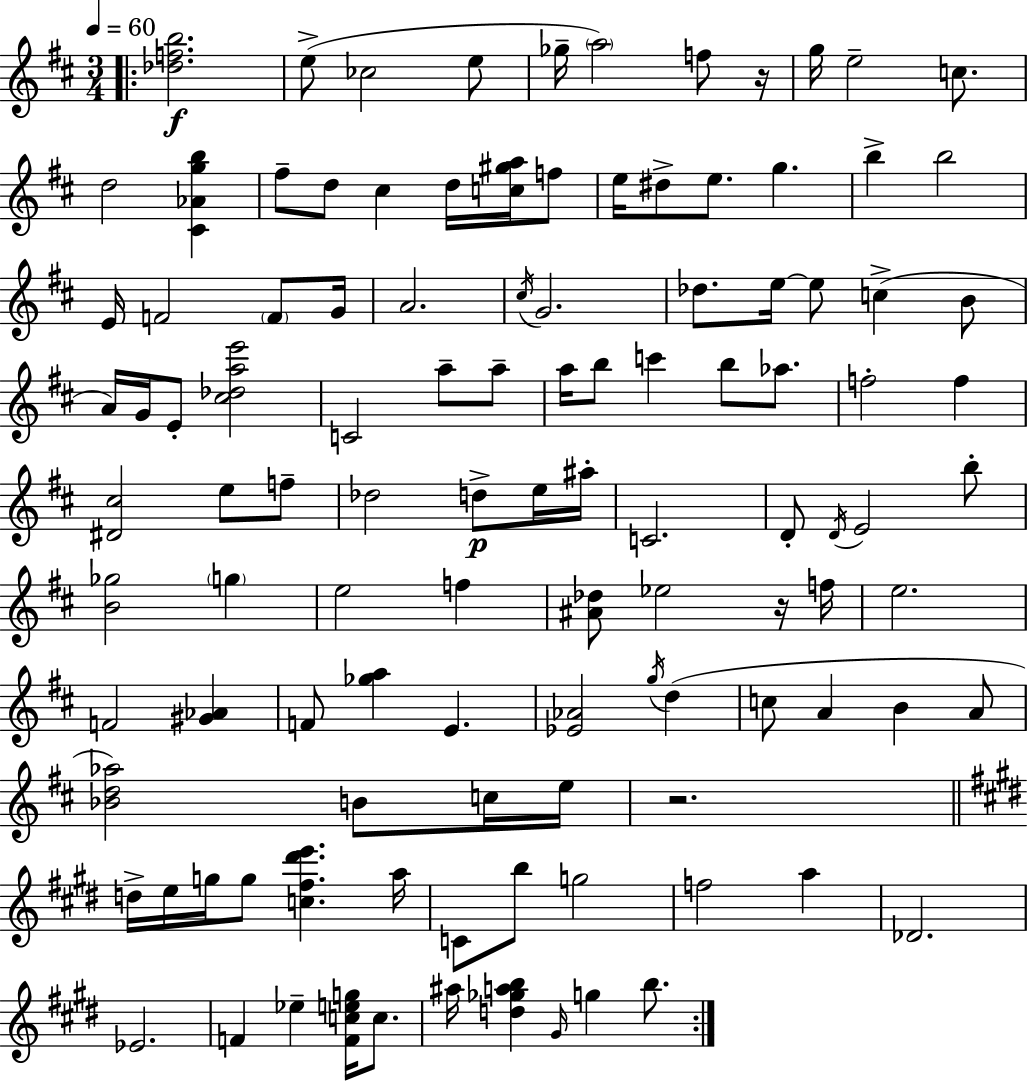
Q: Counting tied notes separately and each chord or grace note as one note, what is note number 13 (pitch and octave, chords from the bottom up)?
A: F#5